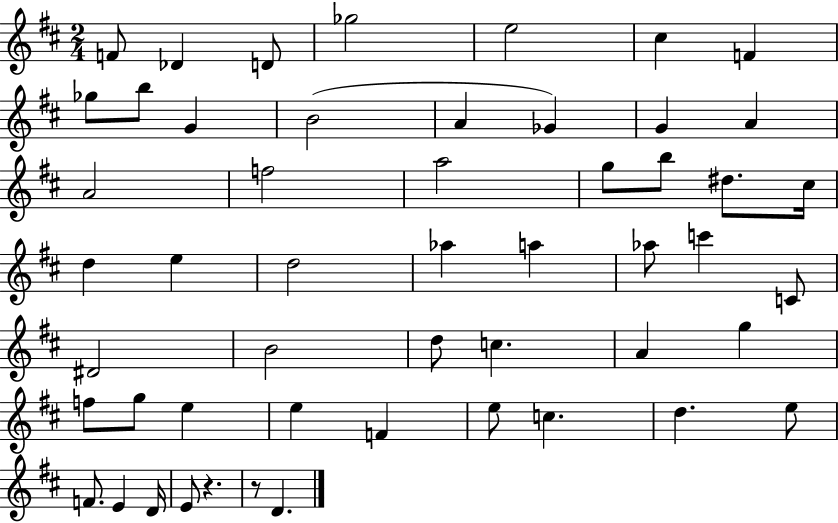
{
  \clef treble
  \numericTimeSignature
  \time 2/4
  \key d \major
  f'8 des'4 d'8 | ges''2 | e''2 | cis''4 f'4 | \break ges''8 b''8 g'4 | b'2( | a'4 ges'4) | g'4 a'4 | \break a'2 | f''2 | a''2 | g''8 b''8 dis''8. cis''16 | \break d''4 e''4 | d''2 | aes''4 a''4 | aes''8 c'''4 c'8 | \break dis'2 | b'2 | d''8 c''4. | a'4 g''4 | \break f''8 g''8 e''4 | e''4 f'4 | e''8 c''4. | d''4. e''8 | \break f'8. e'4 d'16 | e'8 r4. | r8 d'4. | \bar "|."
}